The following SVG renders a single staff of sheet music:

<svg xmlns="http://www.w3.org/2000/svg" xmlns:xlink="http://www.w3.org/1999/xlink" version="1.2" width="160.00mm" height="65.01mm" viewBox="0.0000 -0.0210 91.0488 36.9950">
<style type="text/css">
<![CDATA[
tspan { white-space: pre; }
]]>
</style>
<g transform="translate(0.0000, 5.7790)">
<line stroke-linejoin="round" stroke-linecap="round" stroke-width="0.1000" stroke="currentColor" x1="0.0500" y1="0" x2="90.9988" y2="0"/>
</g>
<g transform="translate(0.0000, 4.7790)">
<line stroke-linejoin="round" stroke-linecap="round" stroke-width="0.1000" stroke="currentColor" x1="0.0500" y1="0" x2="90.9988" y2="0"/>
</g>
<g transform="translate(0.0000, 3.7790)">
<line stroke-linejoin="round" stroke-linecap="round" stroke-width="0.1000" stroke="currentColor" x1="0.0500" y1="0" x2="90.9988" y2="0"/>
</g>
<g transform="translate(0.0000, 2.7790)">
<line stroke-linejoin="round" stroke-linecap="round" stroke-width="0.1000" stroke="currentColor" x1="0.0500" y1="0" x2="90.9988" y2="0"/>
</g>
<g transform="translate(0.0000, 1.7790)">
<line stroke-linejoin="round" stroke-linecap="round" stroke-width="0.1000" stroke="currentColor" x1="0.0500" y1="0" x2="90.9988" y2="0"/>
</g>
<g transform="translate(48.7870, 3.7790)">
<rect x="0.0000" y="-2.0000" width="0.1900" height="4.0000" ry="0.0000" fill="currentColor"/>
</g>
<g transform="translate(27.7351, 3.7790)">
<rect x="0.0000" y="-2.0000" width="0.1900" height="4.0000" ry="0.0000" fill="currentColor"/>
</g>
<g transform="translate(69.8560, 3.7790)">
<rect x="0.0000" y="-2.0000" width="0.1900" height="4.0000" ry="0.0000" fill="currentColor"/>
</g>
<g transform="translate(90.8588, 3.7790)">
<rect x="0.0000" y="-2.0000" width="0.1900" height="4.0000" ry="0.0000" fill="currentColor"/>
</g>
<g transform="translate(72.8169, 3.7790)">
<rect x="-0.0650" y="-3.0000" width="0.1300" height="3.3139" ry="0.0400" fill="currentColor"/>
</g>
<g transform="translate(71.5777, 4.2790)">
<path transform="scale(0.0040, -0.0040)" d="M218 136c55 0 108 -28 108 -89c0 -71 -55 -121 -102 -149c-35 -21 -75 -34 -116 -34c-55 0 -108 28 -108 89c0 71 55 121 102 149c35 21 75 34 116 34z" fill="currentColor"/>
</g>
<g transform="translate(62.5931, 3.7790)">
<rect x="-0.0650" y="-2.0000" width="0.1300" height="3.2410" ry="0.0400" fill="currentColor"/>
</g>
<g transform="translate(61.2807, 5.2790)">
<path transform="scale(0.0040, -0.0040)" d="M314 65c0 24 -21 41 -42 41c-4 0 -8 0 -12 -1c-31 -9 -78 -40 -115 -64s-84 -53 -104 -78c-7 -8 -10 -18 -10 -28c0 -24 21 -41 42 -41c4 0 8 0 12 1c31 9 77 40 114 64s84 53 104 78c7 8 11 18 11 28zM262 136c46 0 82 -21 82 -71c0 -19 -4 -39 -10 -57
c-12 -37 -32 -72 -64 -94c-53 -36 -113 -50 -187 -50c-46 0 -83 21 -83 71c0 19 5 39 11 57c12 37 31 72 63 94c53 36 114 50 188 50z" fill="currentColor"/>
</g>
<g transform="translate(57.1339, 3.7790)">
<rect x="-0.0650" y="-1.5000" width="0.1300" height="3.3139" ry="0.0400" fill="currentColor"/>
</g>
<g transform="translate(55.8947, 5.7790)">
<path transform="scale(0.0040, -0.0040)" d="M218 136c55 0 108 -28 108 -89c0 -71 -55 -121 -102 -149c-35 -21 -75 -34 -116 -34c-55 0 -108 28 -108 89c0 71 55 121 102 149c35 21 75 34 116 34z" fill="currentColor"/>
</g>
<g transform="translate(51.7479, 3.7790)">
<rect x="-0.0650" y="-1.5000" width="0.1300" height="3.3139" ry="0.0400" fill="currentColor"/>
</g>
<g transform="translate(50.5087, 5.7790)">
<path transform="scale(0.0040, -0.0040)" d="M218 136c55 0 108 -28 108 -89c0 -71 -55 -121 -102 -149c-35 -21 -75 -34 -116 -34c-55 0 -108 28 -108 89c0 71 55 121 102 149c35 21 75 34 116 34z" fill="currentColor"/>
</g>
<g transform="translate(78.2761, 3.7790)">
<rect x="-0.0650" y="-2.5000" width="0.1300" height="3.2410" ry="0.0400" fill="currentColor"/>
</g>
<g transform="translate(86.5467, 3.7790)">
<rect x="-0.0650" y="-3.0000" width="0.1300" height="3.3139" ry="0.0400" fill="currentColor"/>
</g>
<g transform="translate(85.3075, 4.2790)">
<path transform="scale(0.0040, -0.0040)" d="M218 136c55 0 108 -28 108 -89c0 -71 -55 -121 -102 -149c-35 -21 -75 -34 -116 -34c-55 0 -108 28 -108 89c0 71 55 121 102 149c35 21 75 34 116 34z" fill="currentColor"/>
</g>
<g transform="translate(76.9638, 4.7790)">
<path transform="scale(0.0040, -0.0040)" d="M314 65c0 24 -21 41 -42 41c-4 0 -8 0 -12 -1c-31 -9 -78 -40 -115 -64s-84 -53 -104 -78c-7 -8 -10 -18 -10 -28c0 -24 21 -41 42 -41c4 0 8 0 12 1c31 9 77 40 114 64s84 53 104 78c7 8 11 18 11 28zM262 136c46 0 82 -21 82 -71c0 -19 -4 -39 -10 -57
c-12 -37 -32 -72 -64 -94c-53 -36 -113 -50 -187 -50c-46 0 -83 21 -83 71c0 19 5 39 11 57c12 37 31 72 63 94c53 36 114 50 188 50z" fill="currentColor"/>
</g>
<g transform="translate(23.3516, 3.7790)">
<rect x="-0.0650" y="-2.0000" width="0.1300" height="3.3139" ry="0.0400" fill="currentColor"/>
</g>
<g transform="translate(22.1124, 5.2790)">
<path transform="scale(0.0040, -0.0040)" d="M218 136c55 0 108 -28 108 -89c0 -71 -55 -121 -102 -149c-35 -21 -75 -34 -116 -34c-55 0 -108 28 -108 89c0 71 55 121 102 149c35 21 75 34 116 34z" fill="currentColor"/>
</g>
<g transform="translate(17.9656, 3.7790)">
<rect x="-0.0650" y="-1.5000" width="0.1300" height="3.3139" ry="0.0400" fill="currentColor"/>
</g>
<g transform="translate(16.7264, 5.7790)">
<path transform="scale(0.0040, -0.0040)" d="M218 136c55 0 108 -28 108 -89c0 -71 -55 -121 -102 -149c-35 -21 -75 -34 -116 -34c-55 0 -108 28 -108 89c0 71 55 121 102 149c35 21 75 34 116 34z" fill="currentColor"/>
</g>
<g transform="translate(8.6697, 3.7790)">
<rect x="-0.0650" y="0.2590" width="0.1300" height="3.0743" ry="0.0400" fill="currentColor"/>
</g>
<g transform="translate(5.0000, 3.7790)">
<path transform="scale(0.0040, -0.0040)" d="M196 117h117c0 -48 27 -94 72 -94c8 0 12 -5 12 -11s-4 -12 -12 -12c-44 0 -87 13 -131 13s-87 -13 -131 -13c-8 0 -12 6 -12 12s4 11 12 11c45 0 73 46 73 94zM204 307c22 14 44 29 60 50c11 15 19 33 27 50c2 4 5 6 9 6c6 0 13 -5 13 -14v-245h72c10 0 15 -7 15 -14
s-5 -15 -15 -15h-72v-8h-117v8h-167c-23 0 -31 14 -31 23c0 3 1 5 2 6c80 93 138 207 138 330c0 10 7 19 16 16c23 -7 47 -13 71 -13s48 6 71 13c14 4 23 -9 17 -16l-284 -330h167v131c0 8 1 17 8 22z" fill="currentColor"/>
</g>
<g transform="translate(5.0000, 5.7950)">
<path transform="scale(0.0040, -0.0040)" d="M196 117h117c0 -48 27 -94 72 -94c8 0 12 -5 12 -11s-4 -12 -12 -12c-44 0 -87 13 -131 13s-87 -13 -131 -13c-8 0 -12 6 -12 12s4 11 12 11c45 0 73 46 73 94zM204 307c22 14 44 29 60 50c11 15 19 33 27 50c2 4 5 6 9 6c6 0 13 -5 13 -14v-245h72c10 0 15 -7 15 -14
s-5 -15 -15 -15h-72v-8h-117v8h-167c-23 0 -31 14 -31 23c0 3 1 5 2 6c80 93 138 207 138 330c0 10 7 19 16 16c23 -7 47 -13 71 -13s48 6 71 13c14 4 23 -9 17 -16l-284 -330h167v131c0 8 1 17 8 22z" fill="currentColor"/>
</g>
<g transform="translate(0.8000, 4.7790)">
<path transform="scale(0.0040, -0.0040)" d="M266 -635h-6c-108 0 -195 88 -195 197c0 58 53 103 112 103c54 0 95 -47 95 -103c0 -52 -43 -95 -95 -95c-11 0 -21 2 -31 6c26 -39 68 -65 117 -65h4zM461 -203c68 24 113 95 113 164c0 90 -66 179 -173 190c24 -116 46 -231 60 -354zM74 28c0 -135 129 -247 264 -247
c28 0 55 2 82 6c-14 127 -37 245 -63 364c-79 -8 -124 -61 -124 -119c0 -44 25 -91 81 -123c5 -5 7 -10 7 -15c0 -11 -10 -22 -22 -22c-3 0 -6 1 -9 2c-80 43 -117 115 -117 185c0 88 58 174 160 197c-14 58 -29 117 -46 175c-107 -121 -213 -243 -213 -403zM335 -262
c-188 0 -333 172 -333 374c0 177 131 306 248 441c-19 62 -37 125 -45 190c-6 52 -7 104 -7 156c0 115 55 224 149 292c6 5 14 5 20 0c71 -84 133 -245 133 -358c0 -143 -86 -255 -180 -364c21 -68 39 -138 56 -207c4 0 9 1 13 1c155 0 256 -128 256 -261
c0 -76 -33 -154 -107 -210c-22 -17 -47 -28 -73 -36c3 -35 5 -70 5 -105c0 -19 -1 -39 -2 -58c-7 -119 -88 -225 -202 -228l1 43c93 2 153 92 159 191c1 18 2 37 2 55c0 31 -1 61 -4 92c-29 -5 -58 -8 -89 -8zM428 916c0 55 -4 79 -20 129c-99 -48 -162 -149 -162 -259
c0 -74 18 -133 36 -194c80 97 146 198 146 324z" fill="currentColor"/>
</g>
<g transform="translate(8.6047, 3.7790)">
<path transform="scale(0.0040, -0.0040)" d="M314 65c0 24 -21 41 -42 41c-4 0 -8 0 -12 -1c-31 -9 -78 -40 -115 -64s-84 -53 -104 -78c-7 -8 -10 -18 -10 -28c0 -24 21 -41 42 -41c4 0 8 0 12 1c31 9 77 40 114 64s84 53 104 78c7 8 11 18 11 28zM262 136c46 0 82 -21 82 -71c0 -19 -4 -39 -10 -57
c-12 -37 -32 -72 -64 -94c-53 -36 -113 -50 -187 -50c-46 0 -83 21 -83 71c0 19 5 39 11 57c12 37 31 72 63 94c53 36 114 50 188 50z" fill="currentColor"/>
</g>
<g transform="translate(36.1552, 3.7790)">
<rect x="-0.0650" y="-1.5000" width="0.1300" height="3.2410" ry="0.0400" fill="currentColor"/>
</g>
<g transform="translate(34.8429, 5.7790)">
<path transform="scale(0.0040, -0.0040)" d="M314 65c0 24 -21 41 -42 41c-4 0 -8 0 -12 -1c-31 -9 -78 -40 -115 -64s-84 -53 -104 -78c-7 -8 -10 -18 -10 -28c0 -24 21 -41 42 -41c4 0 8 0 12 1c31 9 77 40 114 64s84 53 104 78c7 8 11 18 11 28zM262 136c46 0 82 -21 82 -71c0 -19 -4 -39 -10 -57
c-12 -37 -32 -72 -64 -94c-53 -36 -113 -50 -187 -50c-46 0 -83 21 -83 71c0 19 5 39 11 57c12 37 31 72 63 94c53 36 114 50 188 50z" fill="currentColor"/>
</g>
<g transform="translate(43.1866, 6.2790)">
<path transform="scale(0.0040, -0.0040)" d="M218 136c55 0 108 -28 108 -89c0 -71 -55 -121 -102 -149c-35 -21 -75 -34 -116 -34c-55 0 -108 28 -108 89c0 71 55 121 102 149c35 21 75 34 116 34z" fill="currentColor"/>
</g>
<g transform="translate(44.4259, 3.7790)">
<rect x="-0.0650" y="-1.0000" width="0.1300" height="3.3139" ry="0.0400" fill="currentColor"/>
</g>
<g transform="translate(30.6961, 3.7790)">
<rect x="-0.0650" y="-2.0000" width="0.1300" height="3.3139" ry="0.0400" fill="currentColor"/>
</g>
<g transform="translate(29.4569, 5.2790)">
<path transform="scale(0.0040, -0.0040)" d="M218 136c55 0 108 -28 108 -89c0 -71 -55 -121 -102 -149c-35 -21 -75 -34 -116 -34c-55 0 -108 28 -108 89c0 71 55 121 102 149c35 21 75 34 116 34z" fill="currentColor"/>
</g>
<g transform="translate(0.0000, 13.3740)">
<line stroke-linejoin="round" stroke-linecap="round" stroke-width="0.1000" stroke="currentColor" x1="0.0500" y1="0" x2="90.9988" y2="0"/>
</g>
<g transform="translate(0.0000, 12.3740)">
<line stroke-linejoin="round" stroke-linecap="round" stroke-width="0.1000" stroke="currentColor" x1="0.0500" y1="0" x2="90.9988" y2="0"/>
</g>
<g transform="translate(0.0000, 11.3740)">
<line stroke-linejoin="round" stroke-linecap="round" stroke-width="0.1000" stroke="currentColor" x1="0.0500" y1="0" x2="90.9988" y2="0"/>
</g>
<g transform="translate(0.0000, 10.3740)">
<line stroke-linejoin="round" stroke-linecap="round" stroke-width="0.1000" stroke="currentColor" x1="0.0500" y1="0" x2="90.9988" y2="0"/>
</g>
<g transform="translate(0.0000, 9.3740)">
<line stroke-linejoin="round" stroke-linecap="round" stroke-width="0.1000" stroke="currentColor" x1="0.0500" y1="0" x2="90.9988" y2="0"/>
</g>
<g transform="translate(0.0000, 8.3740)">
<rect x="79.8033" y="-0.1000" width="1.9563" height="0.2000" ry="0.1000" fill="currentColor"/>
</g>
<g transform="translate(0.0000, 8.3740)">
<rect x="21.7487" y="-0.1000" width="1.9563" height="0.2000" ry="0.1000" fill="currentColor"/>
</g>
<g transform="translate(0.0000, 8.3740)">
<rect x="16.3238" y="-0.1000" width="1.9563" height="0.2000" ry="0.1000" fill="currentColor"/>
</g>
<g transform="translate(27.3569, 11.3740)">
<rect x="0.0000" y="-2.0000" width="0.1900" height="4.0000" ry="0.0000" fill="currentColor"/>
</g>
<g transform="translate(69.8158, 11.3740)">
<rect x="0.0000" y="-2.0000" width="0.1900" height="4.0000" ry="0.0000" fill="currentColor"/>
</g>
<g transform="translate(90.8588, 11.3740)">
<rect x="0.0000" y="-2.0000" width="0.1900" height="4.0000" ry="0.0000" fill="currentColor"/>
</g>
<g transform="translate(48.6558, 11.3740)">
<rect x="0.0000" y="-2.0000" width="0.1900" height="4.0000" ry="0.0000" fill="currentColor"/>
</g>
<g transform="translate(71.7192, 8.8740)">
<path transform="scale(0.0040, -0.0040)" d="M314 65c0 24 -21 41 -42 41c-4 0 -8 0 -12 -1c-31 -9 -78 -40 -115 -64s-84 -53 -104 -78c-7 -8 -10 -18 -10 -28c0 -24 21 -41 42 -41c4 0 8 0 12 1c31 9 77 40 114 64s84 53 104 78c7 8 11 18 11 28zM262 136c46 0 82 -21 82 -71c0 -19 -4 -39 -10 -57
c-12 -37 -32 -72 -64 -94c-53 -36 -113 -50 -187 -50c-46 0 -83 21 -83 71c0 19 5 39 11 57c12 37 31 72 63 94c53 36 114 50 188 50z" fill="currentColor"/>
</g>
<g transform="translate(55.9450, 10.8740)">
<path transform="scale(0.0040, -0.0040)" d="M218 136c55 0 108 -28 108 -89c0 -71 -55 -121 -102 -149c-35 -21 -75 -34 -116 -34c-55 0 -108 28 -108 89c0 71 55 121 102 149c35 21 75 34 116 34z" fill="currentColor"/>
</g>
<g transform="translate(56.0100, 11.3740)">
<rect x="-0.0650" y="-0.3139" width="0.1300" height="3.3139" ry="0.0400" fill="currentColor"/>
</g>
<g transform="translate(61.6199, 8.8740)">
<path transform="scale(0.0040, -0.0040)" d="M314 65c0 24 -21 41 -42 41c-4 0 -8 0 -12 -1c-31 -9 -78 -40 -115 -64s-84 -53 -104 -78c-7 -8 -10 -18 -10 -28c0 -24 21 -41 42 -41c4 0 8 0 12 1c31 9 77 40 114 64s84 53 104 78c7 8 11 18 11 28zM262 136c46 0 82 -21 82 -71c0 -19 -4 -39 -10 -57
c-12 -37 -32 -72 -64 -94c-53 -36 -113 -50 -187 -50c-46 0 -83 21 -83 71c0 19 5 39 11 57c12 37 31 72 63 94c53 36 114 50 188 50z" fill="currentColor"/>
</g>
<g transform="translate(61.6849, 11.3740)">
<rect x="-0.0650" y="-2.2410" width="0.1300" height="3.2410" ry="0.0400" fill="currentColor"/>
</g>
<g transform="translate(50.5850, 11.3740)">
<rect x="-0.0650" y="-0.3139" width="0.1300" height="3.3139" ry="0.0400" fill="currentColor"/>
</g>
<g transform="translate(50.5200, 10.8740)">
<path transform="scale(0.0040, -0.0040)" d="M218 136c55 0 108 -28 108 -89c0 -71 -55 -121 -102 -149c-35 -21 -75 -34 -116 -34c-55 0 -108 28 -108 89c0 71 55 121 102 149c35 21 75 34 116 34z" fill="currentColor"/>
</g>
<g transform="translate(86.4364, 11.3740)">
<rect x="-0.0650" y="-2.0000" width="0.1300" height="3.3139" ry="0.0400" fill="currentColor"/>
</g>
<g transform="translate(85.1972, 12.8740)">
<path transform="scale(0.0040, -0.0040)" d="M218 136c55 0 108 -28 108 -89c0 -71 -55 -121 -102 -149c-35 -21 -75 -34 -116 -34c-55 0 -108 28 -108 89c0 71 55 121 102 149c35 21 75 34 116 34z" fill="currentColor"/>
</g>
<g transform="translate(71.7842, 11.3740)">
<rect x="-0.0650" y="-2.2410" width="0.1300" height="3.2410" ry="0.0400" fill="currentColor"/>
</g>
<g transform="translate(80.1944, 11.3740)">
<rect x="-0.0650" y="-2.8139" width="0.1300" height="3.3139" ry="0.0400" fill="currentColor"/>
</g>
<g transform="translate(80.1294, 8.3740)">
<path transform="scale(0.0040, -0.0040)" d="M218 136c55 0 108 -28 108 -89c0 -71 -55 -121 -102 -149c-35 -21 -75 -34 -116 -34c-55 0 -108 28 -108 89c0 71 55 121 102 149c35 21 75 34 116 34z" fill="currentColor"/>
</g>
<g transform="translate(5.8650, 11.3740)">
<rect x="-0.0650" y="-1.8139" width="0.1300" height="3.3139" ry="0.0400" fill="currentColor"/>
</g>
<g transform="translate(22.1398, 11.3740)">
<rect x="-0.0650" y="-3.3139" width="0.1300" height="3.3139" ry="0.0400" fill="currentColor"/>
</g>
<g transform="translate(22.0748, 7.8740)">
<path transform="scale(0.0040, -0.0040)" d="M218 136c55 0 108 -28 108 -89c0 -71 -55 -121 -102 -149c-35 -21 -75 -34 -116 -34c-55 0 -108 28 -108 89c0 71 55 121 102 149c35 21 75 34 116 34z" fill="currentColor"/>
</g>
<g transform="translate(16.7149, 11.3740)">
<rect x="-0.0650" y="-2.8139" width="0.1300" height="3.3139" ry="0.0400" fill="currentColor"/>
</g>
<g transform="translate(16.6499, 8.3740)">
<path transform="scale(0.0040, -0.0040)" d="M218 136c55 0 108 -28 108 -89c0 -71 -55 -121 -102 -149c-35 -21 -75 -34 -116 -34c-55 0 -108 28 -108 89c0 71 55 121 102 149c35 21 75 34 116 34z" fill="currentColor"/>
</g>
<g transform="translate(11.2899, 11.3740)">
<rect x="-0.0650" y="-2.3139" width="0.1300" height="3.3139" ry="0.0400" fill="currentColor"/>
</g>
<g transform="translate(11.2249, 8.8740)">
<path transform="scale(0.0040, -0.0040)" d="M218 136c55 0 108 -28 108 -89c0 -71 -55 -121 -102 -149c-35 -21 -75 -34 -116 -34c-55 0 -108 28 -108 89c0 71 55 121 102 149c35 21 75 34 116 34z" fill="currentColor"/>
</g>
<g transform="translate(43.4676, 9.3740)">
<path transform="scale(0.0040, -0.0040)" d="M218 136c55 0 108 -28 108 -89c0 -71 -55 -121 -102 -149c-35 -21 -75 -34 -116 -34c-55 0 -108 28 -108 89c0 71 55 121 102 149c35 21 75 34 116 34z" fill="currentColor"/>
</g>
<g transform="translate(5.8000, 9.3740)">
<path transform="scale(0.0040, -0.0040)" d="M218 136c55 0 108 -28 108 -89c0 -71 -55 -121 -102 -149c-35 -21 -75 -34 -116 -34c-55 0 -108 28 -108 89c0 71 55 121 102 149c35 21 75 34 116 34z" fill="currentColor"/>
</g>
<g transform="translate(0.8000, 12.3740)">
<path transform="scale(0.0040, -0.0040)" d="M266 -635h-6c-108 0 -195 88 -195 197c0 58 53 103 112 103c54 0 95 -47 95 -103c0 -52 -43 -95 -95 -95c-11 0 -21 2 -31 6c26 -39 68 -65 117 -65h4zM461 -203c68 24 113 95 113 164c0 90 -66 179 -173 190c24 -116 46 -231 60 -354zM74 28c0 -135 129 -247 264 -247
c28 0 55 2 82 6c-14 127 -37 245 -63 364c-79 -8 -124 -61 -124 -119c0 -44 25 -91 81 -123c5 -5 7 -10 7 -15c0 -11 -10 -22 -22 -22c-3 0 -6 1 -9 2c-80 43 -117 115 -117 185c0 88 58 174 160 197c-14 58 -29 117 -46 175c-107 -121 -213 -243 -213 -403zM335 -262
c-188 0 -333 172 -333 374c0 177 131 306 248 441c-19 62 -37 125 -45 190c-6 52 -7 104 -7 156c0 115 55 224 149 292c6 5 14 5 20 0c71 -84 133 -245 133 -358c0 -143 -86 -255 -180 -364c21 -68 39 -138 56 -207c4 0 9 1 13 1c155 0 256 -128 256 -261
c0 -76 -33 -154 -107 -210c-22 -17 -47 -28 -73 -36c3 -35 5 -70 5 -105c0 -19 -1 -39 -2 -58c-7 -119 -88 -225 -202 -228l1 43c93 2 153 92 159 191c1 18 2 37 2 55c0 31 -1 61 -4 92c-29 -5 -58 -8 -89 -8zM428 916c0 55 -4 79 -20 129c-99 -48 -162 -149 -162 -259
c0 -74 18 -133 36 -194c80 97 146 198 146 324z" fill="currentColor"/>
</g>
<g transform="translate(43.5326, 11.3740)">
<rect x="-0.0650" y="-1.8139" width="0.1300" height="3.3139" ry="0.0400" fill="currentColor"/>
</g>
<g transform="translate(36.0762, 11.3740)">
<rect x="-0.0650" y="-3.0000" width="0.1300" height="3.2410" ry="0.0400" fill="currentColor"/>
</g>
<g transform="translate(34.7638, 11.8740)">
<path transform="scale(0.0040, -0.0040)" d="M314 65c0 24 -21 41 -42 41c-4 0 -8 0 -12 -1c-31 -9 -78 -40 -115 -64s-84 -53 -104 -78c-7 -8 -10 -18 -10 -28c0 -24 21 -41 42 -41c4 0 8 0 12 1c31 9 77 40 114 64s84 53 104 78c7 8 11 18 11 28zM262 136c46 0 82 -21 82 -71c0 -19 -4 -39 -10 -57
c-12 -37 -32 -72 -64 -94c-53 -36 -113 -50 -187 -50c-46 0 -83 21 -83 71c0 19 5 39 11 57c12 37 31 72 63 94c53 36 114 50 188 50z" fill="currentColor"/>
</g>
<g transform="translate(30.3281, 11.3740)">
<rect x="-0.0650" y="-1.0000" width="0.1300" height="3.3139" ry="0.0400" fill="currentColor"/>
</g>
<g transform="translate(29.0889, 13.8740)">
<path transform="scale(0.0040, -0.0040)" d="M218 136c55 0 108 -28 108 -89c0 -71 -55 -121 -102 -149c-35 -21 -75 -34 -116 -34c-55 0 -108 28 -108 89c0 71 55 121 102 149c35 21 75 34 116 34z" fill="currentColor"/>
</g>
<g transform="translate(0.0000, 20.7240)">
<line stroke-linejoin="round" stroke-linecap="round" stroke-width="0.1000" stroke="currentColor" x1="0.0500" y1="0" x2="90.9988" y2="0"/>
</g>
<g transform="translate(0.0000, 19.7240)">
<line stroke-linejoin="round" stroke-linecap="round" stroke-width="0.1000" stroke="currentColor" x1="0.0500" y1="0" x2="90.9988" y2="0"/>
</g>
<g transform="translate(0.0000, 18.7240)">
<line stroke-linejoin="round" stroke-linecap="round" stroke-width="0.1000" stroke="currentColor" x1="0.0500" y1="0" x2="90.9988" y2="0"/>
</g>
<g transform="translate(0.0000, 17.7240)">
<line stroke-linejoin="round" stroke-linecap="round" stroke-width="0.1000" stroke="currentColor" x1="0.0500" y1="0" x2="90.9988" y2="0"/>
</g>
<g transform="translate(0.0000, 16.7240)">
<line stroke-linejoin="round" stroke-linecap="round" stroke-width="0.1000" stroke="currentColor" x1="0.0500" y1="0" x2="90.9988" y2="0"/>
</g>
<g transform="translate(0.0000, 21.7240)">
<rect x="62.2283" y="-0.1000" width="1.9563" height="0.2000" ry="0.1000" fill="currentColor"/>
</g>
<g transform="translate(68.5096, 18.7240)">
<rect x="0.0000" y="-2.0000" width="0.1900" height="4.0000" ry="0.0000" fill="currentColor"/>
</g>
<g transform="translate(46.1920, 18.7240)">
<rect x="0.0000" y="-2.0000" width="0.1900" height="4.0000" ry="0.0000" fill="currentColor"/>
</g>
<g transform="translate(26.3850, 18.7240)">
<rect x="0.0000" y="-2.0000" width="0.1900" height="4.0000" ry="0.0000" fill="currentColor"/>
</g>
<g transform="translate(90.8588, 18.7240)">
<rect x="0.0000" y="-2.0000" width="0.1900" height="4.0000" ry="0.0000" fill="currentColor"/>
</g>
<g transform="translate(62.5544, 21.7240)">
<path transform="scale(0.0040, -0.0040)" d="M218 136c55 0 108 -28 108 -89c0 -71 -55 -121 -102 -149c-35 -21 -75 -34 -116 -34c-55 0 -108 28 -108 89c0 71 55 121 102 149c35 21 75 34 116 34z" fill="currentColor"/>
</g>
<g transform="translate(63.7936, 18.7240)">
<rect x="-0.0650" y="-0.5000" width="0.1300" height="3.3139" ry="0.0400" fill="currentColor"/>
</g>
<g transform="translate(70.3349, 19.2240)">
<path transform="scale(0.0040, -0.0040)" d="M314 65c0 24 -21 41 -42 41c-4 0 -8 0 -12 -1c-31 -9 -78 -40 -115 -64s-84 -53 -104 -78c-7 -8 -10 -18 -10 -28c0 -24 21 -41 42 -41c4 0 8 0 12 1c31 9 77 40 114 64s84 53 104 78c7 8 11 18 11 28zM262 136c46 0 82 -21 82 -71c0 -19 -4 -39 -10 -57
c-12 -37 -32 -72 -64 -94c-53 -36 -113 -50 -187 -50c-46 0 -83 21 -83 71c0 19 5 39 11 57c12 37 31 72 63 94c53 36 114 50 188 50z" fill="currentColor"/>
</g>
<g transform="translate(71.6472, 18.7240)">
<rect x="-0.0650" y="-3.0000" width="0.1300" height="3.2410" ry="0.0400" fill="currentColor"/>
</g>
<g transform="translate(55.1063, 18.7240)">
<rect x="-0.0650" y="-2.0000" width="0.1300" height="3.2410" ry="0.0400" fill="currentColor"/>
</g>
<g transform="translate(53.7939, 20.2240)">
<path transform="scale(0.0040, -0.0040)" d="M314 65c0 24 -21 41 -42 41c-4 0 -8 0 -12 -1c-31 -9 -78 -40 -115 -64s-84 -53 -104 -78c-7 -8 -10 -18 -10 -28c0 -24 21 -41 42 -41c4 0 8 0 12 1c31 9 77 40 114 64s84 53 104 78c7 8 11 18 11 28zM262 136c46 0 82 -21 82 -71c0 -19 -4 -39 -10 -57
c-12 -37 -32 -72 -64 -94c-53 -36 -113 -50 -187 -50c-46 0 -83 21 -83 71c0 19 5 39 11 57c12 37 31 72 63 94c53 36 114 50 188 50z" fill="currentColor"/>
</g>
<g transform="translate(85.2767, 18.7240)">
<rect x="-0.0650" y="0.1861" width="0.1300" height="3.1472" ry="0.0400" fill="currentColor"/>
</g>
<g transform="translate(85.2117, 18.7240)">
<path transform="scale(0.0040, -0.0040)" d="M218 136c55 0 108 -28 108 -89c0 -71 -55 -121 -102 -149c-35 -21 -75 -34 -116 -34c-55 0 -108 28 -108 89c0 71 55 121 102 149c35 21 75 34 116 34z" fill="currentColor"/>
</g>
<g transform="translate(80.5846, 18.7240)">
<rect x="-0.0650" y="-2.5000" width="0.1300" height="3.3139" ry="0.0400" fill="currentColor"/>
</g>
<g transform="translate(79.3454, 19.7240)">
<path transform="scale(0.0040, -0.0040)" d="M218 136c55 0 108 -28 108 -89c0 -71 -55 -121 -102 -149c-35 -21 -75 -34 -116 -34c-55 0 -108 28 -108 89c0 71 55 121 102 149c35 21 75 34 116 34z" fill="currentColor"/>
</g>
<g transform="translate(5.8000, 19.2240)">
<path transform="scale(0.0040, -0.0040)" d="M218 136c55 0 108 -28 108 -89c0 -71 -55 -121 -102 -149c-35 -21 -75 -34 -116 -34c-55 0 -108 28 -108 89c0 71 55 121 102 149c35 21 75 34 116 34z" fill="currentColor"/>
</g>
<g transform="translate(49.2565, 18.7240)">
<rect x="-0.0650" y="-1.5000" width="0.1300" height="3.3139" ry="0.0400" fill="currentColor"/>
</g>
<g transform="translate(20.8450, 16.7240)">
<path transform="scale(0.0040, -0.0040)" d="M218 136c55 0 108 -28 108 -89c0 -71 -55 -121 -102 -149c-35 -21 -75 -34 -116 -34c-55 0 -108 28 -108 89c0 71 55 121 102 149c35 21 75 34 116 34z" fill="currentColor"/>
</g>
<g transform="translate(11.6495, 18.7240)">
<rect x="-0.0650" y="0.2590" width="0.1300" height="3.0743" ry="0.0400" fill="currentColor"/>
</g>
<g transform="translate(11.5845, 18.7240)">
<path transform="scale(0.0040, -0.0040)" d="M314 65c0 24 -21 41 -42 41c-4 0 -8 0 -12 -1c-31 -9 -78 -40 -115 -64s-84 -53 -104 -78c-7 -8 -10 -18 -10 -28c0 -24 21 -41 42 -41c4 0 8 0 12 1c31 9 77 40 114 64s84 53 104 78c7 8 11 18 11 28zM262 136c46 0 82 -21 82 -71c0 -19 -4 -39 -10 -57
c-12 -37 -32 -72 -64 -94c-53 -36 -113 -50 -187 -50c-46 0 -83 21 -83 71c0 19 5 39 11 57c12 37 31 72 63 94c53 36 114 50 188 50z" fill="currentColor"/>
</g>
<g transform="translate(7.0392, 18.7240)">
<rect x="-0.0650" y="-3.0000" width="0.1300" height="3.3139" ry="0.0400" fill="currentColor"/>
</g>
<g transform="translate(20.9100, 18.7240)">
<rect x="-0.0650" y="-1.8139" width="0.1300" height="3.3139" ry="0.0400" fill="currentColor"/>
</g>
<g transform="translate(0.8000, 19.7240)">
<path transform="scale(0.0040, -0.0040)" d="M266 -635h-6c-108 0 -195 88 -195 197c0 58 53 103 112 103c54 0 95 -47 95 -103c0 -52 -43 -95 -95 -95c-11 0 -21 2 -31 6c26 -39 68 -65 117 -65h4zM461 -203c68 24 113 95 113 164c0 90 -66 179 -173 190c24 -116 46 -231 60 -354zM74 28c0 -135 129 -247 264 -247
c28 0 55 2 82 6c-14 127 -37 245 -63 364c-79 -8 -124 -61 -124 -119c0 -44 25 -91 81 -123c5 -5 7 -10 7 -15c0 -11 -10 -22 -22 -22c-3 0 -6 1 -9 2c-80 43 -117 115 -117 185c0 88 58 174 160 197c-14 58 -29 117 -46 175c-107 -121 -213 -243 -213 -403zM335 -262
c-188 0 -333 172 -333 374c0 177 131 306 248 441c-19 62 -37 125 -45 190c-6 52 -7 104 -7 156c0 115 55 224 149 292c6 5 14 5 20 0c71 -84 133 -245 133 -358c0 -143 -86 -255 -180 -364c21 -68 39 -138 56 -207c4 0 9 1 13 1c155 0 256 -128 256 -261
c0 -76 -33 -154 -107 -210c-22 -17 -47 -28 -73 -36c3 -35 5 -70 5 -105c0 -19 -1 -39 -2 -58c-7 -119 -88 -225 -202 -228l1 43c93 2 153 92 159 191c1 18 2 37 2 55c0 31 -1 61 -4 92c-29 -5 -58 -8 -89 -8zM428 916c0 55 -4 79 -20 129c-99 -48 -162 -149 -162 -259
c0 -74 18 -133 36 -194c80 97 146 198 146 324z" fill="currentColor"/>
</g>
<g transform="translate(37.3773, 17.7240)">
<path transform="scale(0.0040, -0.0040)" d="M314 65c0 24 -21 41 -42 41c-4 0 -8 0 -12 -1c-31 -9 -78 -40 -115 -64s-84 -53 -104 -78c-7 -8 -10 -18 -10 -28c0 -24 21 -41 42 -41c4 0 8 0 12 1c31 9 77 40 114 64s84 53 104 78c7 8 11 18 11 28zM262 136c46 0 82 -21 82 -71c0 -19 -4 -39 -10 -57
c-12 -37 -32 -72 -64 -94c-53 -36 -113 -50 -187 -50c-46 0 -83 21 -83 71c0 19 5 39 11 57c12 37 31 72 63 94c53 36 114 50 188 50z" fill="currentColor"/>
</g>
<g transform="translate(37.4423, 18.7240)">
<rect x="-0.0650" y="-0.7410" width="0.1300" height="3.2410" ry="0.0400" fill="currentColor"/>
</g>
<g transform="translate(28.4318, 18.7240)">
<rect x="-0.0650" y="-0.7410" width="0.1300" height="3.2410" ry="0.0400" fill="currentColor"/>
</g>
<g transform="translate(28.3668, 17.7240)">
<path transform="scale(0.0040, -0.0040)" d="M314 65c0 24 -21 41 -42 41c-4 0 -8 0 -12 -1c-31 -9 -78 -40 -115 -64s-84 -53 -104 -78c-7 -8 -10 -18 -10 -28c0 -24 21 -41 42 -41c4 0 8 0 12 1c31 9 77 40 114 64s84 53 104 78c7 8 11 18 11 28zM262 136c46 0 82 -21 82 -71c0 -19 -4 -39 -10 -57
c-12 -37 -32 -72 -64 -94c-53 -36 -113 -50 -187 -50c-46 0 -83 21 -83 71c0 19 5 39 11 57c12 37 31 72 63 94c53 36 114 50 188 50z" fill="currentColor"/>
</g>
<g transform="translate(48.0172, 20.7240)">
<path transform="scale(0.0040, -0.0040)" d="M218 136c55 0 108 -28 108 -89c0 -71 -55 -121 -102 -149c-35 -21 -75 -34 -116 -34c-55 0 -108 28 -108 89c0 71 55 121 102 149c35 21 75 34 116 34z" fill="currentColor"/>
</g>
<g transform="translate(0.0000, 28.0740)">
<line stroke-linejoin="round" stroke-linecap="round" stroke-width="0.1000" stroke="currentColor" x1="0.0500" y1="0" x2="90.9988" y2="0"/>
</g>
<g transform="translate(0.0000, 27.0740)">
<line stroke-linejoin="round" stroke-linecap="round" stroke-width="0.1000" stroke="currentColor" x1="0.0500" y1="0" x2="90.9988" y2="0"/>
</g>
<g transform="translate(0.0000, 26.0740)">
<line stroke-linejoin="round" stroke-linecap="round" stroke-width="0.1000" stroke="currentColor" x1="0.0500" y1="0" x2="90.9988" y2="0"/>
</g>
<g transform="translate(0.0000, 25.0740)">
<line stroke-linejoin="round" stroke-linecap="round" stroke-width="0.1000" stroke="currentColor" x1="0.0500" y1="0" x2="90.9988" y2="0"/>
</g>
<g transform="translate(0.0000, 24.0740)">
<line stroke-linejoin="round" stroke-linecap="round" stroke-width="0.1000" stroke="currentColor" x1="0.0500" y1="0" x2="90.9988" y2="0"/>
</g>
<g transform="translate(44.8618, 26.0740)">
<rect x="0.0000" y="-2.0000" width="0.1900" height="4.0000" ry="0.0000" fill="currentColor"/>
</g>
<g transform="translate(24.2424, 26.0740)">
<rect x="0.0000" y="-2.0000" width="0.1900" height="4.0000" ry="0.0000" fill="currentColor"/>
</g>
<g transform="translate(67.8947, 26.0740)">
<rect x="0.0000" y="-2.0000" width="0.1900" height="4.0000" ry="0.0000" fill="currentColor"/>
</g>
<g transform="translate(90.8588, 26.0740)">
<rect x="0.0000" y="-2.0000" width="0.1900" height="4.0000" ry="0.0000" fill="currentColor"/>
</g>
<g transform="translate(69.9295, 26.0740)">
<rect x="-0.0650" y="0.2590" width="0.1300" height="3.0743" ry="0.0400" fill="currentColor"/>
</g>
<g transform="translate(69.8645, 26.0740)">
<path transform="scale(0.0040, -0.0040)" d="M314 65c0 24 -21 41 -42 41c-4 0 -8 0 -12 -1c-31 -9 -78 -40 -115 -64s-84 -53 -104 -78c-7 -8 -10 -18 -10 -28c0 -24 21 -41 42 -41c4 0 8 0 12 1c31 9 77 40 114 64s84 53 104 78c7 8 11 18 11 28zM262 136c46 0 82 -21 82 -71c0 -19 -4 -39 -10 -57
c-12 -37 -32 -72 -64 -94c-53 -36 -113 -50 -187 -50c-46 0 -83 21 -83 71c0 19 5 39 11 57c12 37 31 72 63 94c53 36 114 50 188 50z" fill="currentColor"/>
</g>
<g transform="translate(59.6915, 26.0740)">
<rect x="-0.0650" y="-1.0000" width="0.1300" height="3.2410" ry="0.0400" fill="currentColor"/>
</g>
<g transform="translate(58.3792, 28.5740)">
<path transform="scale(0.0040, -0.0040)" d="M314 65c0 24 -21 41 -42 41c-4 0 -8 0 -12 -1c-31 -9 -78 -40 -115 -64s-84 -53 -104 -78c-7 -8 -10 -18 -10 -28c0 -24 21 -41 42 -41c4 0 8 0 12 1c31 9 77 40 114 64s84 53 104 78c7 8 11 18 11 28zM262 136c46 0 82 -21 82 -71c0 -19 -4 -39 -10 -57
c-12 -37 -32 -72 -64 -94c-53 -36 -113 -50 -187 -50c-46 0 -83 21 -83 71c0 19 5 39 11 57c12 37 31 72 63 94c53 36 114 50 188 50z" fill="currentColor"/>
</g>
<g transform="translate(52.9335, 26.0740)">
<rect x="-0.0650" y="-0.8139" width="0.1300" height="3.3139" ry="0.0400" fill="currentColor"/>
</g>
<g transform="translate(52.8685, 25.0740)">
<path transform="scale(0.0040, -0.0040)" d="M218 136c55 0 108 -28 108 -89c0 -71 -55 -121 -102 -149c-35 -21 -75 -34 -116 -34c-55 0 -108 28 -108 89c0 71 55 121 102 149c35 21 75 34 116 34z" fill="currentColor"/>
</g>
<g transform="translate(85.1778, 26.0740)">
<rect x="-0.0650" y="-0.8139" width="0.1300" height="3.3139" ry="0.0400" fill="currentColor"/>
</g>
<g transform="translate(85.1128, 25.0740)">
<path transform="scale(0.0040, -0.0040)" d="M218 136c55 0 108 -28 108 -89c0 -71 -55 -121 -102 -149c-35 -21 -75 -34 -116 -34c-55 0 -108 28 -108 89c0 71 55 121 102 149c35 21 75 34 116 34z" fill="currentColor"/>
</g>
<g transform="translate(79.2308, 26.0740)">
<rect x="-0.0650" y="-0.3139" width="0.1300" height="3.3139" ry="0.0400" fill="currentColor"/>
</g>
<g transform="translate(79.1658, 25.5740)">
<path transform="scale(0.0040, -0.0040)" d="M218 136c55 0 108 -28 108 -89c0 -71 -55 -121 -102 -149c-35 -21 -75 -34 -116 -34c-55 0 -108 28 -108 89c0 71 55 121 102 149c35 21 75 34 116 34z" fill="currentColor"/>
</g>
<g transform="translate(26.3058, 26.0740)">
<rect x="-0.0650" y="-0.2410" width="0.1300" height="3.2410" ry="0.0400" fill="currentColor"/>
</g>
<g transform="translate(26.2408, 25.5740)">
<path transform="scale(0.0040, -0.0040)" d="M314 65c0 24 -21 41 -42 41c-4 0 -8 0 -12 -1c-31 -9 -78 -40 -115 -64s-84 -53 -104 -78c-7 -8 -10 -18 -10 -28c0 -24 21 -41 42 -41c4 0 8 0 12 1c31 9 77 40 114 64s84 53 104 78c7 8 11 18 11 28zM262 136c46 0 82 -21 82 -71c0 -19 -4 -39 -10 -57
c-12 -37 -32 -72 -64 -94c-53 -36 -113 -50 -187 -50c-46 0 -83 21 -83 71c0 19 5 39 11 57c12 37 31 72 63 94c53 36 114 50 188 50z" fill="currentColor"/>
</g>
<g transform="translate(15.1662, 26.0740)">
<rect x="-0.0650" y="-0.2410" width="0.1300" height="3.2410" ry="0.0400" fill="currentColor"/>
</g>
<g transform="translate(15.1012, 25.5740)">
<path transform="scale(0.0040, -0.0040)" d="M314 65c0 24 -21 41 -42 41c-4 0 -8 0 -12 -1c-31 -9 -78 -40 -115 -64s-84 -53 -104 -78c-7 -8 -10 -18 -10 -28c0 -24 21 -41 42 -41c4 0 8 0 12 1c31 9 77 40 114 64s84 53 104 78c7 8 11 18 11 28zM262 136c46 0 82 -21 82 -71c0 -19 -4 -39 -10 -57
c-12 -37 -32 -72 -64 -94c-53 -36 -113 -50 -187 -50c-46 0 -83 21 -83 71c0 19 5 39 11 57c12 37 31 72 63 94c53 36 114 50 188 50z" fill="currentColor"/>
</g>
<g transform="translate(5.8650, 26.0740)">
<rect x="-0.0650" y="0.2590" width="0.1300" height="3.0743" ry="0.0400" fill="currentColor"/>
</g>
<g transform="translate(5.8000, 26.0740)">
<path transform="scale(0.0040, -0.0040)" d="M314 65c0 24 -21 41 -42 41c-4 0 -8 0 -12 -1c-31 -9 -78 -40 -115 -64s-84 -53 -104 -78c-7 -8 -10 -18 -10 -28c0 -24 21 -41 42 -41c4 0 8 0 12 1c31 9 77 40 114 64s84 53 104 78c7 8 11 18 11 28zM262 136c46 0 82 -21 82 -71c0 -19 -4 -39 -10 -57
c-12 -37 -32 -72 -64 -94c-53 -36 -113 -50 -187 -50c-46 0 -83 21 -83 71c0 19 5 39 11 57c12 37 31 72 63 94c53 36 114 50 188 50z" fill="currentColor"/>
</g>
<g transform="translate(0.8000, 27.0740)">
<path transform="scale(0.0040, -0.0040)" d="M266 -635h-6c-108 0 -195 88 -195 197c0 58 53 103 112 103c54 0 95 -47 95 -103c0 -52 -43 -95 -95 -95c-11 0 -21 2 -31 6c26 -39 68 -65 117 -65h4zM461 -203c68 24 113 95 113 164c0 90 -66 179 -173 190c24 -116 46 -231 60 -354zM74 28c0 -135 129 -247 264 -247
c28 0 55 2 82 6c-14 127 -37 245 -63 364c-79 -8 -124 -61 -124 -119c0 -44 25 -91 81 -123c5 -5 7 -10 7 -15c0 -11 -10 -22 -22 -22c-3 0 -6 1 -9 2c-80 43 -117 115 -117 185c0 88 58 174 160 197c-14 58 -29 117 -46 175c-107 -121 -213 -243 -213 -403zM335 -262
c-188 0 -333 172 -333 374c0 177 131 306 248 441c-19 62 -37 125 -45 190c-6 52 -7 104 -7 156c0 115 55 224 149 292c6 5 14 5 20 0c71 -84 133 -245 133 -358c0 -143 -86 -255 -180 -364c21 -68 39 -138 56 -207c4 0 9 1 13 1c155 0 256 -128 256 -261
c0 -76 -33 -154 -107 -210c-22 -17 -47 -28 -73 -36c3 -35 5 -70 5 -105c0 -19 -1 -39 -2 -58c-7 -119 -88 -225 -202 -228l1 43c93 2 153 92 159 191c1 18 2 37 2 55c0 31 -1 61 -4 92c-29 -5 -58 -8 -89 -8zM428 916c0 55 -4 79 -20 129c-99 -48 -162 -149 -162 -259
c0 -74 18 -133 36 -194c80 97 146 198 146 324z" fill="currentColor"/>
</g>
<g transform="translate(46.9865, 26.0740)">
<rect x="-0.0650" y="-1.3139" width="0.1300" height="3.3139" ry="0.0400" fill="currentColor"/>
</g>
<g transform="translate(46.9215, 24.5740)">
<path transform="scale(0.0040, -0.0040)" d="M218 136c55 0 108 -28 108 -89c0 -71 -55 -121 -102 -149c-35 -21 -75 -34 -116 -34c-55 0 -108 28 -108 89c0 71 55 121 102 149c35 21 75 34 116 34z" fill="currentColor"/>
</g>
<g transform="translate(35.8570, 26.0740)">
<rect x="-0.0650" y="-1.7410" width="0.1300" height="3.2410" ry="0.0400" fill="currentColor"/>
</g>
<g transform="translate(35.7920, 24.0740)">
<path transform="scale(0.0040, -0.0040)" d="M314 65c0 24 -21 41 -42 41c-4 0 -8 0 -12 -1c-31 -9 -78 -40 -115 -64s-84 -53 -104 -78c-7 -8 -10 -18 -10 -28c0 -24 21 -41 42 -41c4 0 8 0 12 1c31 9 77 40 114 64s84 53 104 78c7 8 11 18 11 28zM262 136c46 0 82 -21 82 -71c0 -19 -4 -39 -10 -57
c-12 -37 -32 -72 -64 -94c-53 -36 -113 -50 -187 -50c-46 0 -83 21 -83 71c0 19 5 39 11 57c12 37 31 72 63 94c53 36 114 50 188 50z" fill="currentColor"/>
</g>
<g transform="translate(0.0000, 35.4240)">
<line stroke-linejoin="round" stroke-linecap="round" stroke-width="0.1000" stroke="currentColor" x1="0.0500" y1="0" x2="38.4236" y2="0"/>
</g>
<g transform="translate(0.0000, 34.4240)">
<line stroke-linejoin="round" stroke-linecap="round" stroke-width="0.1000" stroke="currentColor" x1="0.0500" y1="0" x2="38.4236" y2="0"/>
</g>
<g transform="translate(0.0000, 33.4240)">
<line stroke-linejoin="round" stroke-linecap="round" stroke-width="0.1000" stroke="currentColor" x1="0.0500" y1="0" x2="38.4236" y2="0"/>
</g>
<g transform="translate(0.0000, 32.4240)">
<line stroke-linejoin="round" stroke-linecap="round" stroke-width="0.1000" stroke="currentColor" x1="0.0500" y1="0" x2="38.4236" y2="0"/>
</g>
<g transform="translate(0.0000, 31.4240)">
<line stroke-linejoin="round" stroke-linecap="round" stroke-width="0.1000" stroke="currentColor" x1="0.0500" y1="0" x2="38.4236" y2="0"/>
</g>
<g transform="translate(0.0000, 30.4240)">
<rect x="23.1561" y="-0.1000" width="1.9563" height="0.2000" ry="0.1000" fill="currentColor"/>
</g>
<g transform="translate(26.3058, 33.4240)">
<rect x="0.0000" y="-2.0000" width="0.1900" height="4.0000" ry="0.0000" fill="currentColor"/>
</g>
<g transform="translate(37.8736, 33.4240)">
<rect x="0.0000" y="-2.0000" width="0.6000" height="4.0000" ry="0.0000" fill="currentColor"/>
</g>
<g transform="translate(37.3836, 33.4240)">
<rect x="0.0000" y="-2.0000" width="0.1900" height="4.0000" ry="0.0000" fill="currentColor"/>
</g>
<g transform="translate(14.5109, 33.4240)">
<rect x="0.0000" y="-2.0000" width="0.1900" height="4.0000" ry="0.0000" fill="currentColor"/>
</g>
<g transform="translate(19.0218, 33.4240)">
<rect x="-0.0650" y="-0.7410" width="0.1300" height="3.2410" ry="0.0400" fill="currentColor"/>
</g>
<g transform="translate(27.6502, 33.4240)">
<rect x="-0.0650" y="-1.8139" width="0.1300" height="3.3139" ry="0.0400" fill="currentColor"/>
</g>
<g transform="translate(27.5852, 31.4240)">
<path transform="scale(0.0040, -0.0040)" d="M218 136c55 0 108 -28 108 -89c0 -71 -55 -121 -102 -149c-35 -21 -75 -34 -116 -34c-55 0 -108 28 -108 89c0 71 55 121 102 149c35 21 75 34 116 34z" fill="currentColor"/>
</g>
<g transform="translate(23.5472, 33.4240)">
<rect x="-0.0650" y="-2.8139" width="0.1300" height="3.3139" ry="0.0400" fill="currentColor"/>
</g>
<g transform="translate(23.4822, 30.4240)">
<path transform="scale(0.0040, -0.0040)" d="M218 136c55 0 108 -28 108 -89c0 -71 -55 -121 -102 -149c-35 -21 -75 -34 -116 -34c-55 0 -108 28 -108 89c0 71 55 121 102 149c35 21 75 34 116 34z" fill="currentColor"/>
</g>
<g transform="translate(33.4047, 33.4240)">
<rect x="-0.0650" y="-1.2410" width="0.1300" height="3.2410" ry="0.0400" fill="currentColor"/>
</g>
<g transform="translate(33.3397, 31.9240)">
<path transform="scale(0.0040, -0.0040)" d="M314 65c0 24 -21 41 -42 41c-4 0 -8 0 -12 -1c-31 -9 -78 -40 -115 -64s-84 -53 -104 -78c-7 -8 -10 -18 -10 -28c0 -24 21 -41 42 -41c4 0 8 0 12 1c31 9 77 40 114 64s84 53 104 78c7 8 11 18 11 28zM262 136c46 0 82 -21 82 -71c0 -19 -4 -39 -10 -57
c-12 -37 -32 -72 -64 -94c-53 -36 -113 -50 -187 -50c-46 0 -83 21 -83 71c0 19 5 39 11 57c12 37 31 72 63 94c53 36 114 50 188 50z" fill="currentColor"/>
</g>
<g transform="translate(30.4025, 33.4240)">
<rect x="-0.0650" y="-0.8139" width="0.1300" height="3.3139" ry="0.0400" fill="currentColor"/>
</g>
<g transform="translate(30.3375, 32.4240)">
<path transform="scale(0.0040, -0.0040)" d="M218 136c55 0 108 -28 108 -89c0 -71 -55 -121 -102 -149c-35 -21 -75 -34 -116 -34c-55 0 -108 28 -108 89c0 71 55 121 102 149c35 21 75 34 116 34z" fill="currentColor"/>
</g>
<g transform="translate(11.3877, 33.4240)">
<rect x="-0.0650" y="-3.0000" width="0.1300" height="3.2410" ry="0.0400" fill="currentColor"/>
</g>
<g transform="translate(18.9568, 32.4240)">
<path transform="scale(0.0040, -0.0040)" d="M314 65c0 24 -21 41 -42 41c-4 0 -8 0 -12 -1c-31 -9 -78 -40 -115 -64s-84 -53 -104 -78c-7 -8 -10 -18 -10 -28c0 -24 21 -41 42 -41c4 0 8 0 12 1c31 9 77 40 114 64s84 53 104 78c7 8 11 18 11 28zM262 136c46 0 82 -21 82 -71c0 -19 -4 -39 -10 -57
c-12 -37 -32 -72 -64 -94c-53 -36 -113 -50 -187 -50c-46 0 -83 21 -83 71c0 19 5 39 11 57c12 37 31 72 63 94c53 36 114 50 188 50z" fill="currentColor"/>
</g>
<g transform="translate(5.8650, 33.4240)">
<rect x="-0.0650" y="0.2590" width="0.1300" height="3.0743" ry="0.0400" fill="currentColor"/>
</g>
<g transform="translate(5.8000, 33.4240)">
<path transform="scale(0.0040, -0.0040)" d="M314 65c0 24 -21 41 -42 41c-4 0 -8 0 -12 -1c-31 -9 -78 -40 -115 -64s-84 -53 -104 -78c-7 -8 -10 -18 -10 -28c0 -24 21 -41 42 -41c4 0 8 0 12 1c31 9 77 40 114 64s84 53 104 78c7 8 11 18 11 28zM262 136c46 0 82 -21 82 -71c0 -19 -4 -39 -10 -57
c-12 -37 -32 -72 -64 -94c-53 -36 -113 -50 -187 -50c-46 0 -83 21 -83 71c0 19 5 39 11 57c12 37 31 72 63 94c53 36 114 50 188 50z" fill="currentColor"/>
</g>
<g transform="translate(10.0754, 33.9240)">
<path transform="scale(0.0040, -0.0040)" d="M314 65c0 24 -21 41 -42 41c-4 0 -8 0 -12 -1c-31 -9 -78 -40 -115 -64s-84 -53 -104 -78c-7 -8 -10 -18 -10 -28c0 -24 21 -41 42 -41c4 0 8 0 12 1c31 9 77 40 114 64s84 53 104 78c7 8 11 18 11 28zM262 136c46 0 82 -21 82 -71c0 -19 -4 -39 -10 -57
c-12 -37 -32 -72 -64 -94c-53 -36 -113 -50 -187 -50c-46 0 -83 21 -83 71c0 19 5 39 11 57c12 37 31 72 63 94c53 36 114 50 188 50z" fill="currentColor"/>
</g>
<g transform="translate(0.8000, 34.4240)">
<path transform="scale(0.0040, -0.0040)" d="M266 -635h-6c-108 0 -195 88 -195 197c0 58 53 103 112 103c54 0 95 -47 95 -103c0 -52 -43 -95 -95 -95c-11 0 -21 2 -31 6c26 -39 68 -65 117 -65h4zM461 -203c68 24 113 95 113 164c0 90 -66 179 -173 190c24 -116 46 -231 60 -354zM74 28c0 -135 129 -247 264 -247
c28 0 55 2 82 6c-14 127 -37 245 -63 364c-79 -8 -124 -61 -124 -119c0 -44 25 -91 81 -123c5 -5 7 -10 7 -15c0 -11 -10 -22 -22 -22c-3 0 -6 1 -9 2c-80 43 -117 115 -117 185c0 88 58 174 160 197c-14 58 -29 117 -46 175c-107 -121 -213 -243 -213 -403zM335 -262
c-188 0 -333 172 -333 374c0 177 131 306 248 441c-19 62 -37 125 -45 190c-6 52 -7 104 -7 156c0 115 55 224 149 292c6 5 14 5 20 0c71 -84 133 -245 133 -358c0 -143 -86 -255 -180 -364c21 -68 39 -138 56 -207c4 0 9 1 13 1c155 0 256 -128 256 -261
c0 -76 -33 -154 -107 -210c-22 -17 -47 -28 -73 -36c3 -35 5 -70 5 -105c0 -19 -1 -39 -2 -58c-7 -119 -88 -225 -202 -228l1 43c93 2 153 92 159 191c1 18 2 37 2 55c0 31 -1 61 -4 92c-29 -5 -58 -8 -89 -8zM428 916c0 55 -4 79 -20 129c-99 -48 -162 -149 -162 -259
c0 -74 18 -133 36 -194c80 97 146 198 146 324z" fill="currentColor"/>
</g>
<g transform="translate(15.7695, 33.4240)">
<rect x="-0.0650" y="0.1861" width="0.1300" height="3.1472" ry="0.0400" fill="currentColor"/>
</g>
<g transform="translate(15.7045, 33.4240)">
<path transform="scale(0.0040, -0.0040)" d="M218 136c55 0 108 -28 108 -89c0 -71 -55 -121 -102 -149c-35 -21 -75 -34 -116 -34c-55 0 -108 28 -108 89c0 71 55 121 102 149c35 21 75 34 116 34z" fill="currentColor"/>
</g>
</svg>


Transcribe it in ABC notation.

X:1
T:
M:4/4
L:1/8
K:C
B4 E2 F2 | F2 E4 D2 | E2 E2 F4 | A2 G4 A2 |
f2 g2 a2 b2 | D2 A4 f2 | c2 c2 g4 | g4 a2 F2 |
A2 B4 f2 | d4 d4 | E2 F4 C2 | A4 G2 B2 |
B4 c4 | c4 f4 | e2 d2 D4 | B4 c2 d2 |
B4 A4 | B2 d4 a2 | f2 d2 e4 |]